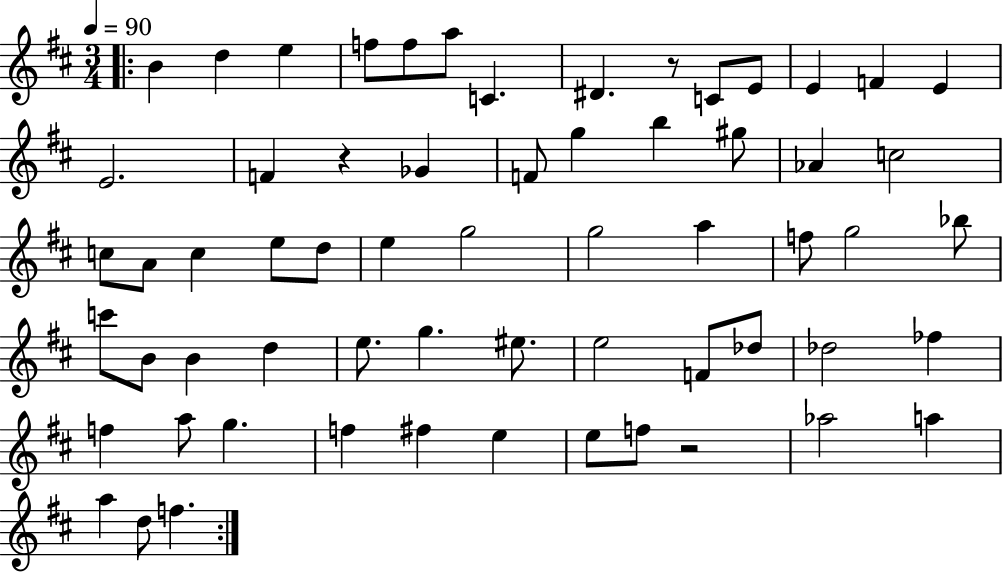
B4/q D5/q E5/q F5/e F5/e A5/e C4/q. D#4/q. R/e C4/e E4/e E4/q F4/q E4/q E4/h. F4/q R/q Gb4/q F4/e G5/q B5/q G#5/e Ab4/q C5/h C5/e A4/e C5/q E5/e D5/e E5/q G5/h G5/h A5/q F5/e G5/h Bb5/e C6/e B4/e B4/q D5/q E5/e. G5/q. E#5/e. E5/h F4/e Db5/e Db5/h Fb5/q F5/q A5/e G5/q. F5/q F#5/q E5/q E5/e F5/e R/h Ab5/h A5/q A5/q D5/e F5/q.